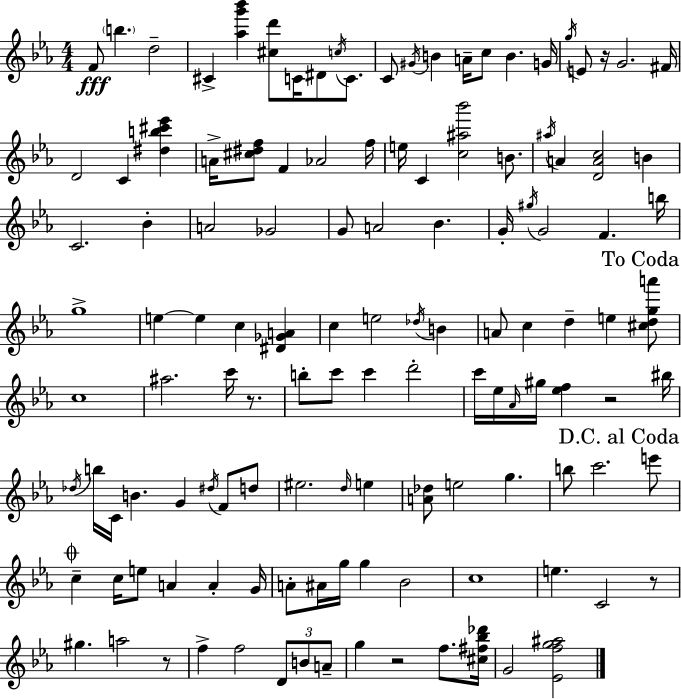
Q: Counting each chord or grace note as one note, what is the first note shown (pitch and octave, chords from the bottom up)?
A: F4